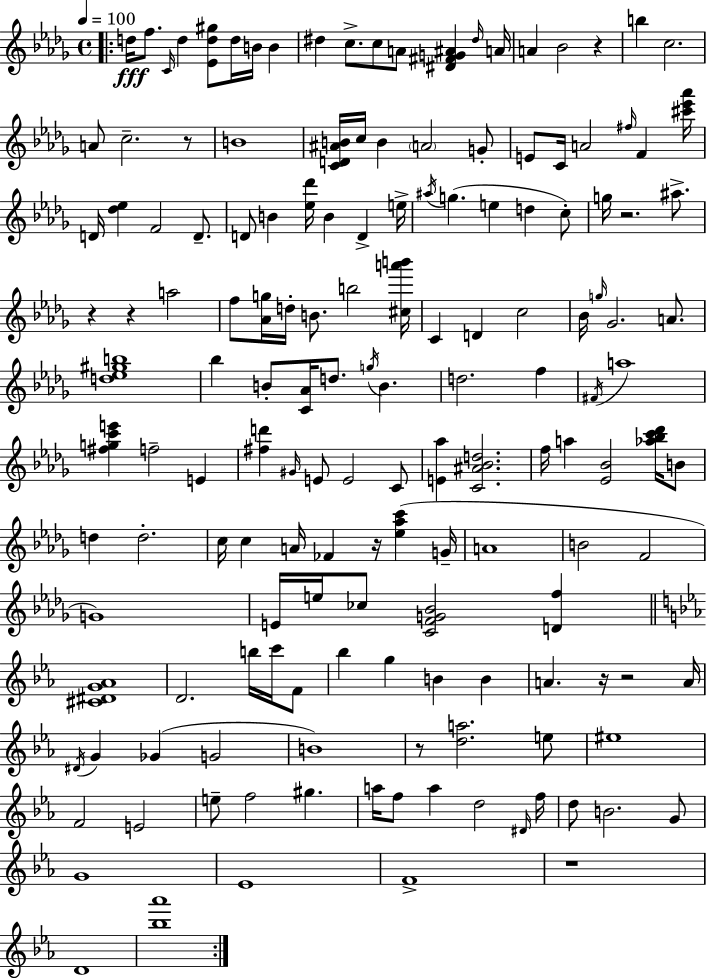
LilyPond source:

{
  \clef treble
  \time 4/4
  \defaultTimeSignature
  \key bes \minor
  \tempo 4 = 100
  \repeat volta 2 { \bar ".|:" d''16\fff f''8. \grace { c'16 } d''4 <ees' d'' gis''>8 d''16 b'16 b'4 | dis''4 c''8.-> c''8 a'8 <dis' fis' g' ais'>4 \grace { dis''16 } a'16 | a'4 bes'2 r4 | b''4 c''2. | \break a'8 c''2.-- r8 | b'1 | <c' d' ais' b'>16 c''16 b'4 \parenthesize a'2 g'8-. | e'8 c'16 a'2 \grace { fis''16 } f'4 <cis''' ees''' aes'''>16 | \break d'16 <des'' ees''>4 f'2 d'8.-- | d'8 b'4 <ees'' des'''>16 b'4 d'4-> e''16-> | \acciaccatura { ais''16 }( g''4. e''4 d''4 c''8-.) | g''16 r2. ais''8.-> | \break r4 r4 a''2 | f''8 <aes' g''>16 d''16-. b'8. b''2 <cis'' a''' b'''>16 | c'4 d'4 c''2 | bes'16 \grace { g''16 } ges'2. a'8. | \break <d'' ees'' gis'' b''>1 | bes''4 b'8-. <c' aes'>16 d''8. \acciaccatura { g''16 } b'4. | d''2. f''4 | \acciaccatura { fis'16 } a''1 | \break <fis'' g'' c''' e'''>4 f''2-- e'4 | <fis'' d'''>4 \grace { gis'16 } e'8 e'2 c'8 | <e' aes''>4 <c' ais' bes' d''>2. | f''16 a''4 <ees' bes'>2 <aes'' bes'' c''' des'''>16 b'8 | \break d''4 d''2.-. | c''16 c''4 a'16 fes'4 r16 <ees'' aes'' c'''>4( g'16-- | a'1 | b'2 f'2 | \break g'1) | e'16 e''16 ces''8 <c' f' g' bes'>2 <d' f''>4 | \bar "||" \break \key ees \major <cis' dis' g' aes'>1 | d'2. b''16 c'''16 f'8 | bes''4 g''4 b'4 b'4 | a'4. r16 r2 a'16 | \break \acciaccatura { dis'16 } g'4 ges'4( g'2 | b'1) | r8 <d'' a''>2. e''8 | eis''1 | \break f'2 e'2 | e''8-- f''2 gis''4. | a''16 f''8 a''4 d''2 \grace { dis'16 } f''16 | d''8 b'2. g'8 | \break g'1 | ees'1 | f'1-> | r1 | \break d'1 | <bes'' aes'''>1 | }
}